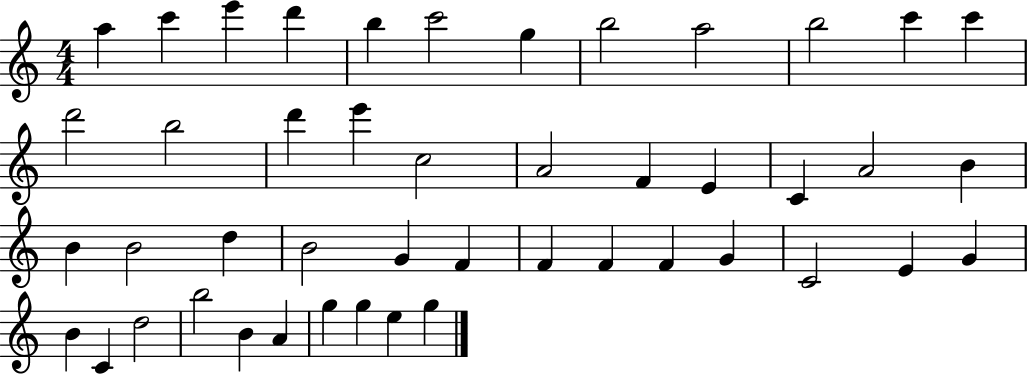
X:1
T:
M:4/4
L:1/8
K:C
a2 c'2 e'2 d'2 | b2 c'4 g2 | b4 a4 | b4 c'2 c'2 |
d'4 b4 | d'2 e'2 c4 | A4 F2 E2 | C2 A4 B2 |
B2 B4 d2 | B4 G2 F2 | F2 F2 F2 G2 | C4 E2 G2 |
B2 C2 d4 | b4 B2 A2 | g2 g2 e2 g2 |]